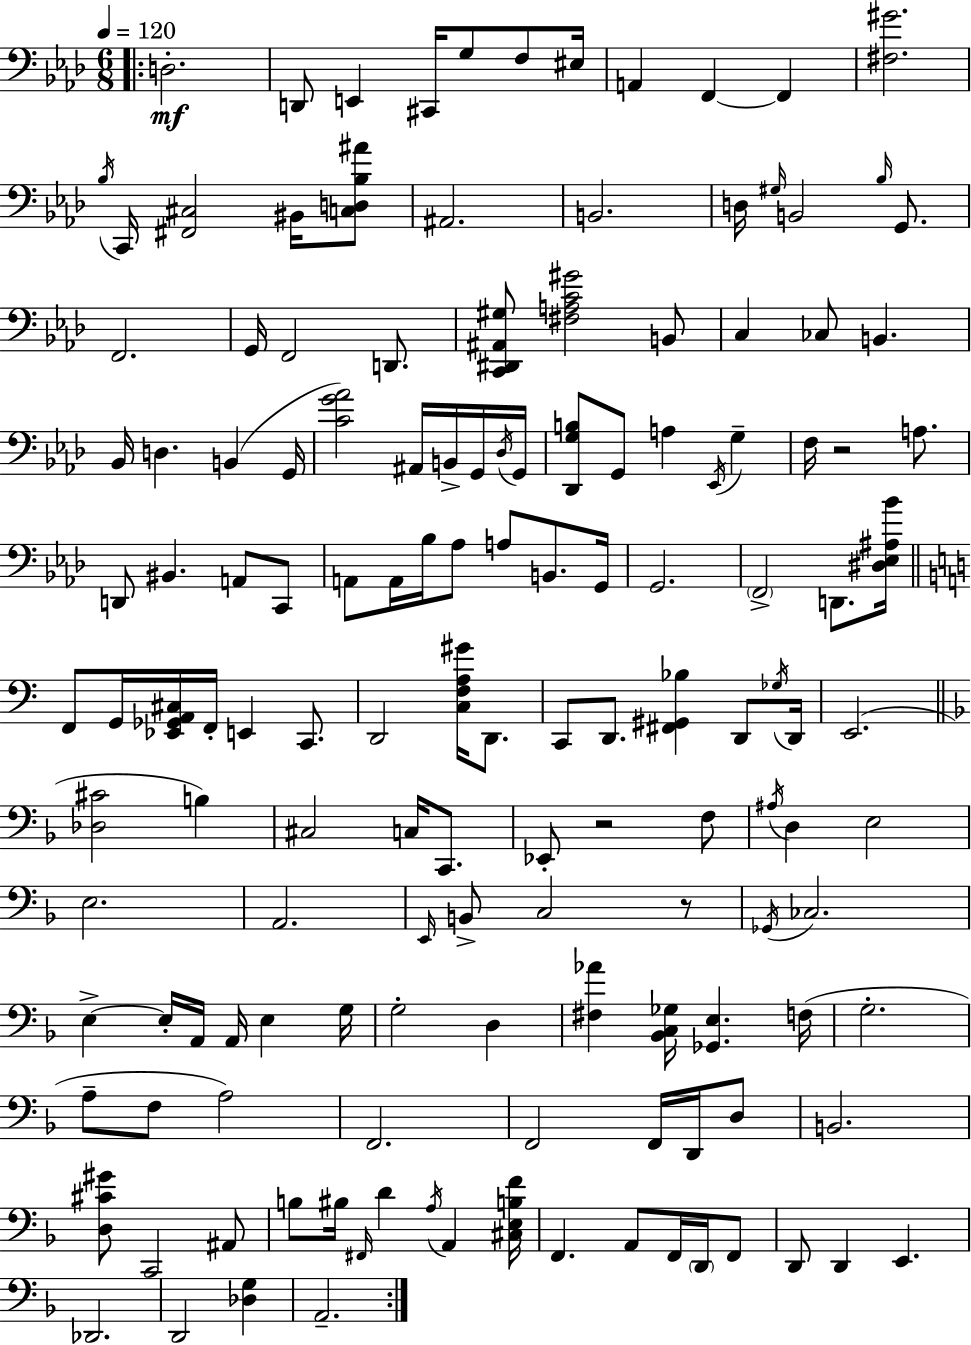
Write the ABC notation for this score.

X:1
T:
M:6/8
L:1/8
Q:1/4=120
K:Fm clef=bass
|: !mf!.=D,6 | =D,, =E,,2 ^C,,/2 G, F, ^E,/2 | =A,,2 F,,2- F,,2 | [^F,^G]6 |
{/B,/2} C,,/2 [^F,,^C,]4 ^B,,/2 [=C,=D,_B,^A] | ^A,,6 | =B,,6 | =D,/2 {^G,/2} =B,,4 {_B,/2} =G,,3/2 |
F,,6 | G,,/2 F,,4 =D,,3/2 | [C,,^D,,^A,,^G,] [^F,=A,C^G]4 =B,, | C,2 _C, =B,,3 |
B,,/2 =D,3 (=B,,2 G,,/2 | [CGA]4) ^A,,/2 !accent!=B,,/2 G,,/2 {/D,/2} G,,/2 | [D,,G,=B,] G,, =A,2 {/E,,/2} !tenuto!G,2 | F,/2 z4 =A,3/2 |
=D,, ^B,,3 =A,, C,, | =A,, =A,,/2 B,/2 _A, =A, =B,,3/2 G,,/2 | G,,6 | !accent!F,,4 =D,,3/2 [^D,E,^A,B]/2 ||
K:Am clef=bass
F,, G,,/2 [_E,,_G,,A,,^C,]/2 .F,,/2 =E,,2 =C,,3/2 | D,,4 [C,F,A,^G]/2 D,,3/2 | C,, D,,3/2 [^F,,^G,,_B,]2 D,, {/_G,/2} D,,/2 | (E,,6 ||
K:F clef=bass
[_D,^C]4 =B,2) | ^C,4 =C,/2 =C,,3/2 | ._E,, z4 F, | {/^A,/2} D,2 E,4 |
E,6 | A,,6 | {E,,/2} !accent!=B,, C,4 z | {/_G,,/2} _C,6 |
!accent!E,2- .E,/2 A,,/2 A,,/2 E,2 G,/2 | .G,4 D,2 | [^F,_A]2 [B,,C,_G,]/2 [_G,,E,]3 (=F,/2 | .G,6 |
!tenuto!A, F, A,4) | F,,6 | F,,4 F,,/2 D,,/2 D, | =B,,6 |
[D,^C^G] =C,,4 ^A,, | =B, ^B,/2 {^F,,/2} D2 {/A,/2} A,,2 [^C,E,=B,=F]/2 | F,,3 A,, F,,/2 D,,/2 F,, | D,, D,,2 E,,3 |
_D,,6 | D,,4 [_D,G,]2 | !tenuto!A,,6 :|